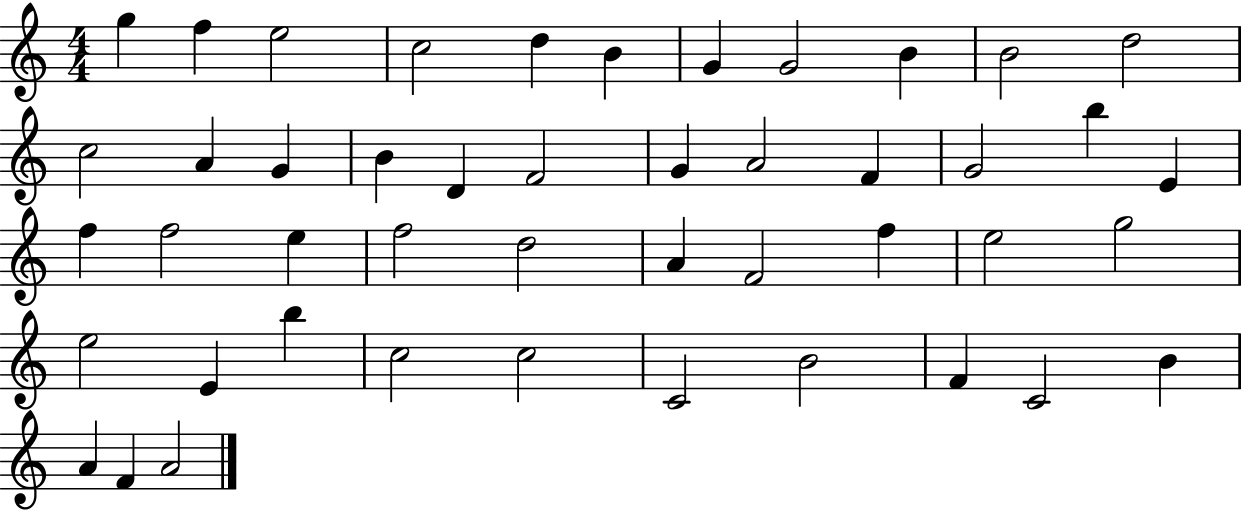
X:1
T:
M:4/4
L:1/8
K:C
g2 f2 e4 | c4 d2 B2 | G2 G4 B2 | B4 d4 |
c4 A2 G2 | B2 D2 F4 | G2 A4 F2 | G4 b2 E2 |
f2 f4 e2 | f4 d4 | A2 F4 f2 | e4 g4 |
e4 E2 b2 | c4 c4 | C4 B4 | F2 C4 B2 |
A2 F2 A4 |]